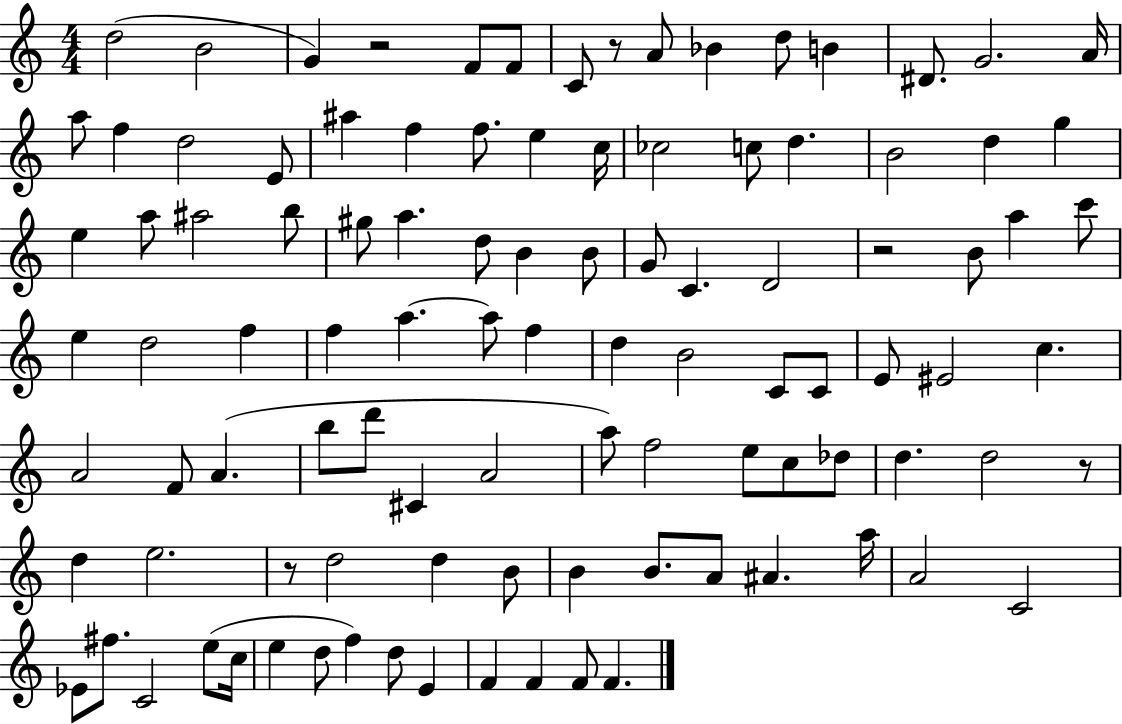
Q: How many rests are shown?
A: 5